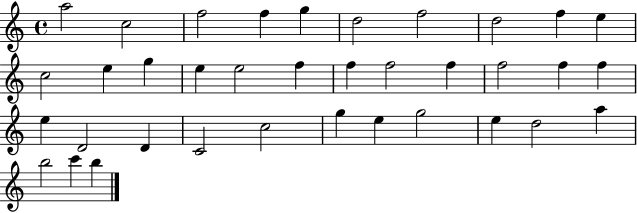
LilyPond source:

{
  \clef treble
  \time 4/4
  \defaultTimeSignature
  \key c \major
  a''2 c''2 | f''2 f''4 g''4 | d''2 f''2 | d''2 f''4 e''4 | \break c''2 e''4 g''4 | e''4 e''2 f''4 | f''4 f''2 f''4 | f''2 f''4 f''4 | \break e''4 d'2 d'4 | c'2 c''2 | g''4 e''4 g''2 | e''4 d''2 a''4 | \break b''2 c'''4 b''4 | \bar "|."
}